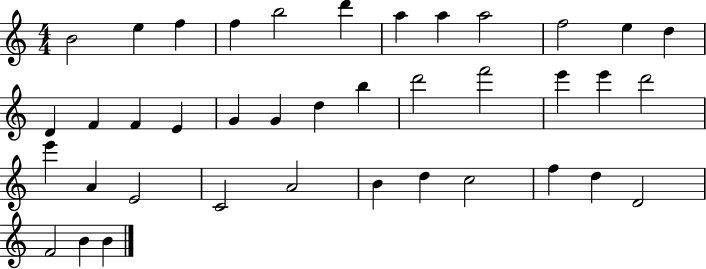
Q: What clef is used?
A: treble